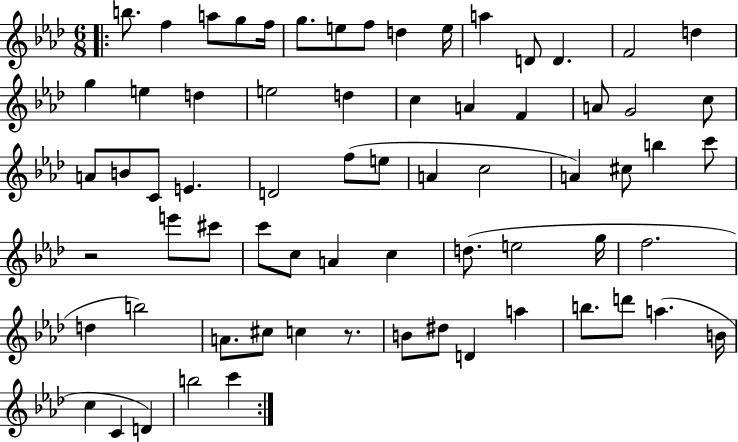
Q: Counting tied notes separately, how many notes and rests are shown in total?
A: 69